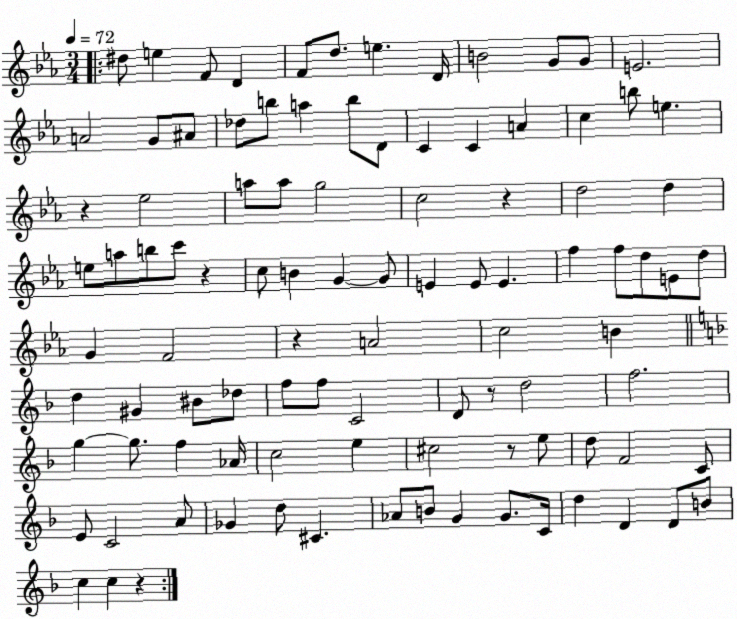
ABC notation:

X:1
T:
M:3/4
L:1/8
Q:1/4=72
K:Eb
|: ^d =e2 F =D2 | F d3/2 =e3 D/2 | =B4 G G | =E6 |
=A4 G ^A | _d =b =a2 =b =D | C2 C2 =A2 | c2 =b =e3 |
z2 e4 | =a =a g4 | c4 z2 | d4 d2 |
=e =a =b c' z2 | c =B2 G2- G | =E2 =E =E3 | f2 f d =E d |
G2 F4 | z2 =A4 | c4 =B2 ||
K:F
d2 ^G2 ^B _d | f f C4 | D z d4 | f6 |
g2- g3/2 f2 _A/2 | c4 e2 | ^c4 z e | d F4 C |
E C4 A | _G2 d ^C3 | _A =B G2 G3/2 C/2 | d2 D2 D =B |
c2 c2 z2 :|